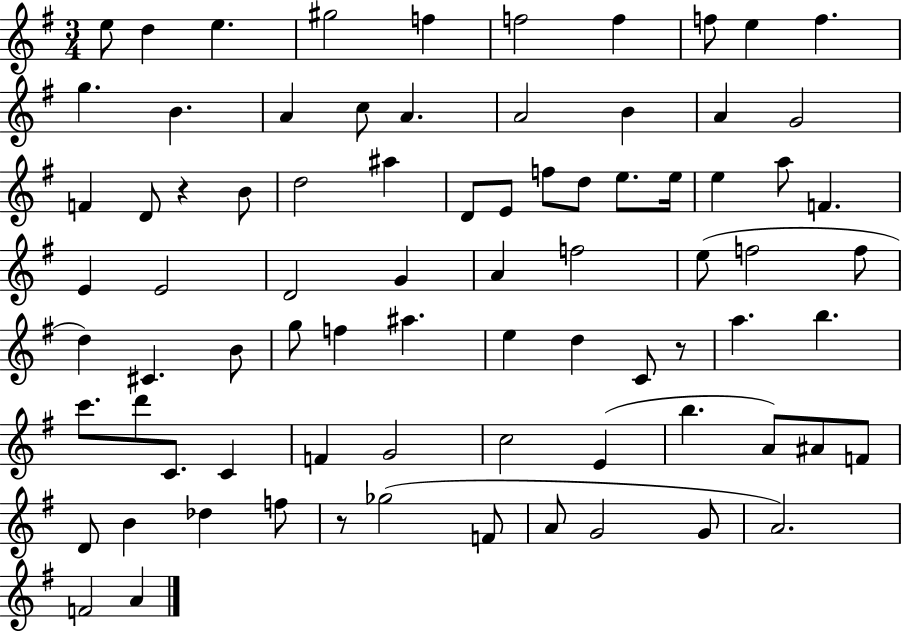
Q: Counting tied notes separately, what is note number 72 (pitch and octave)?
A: A4